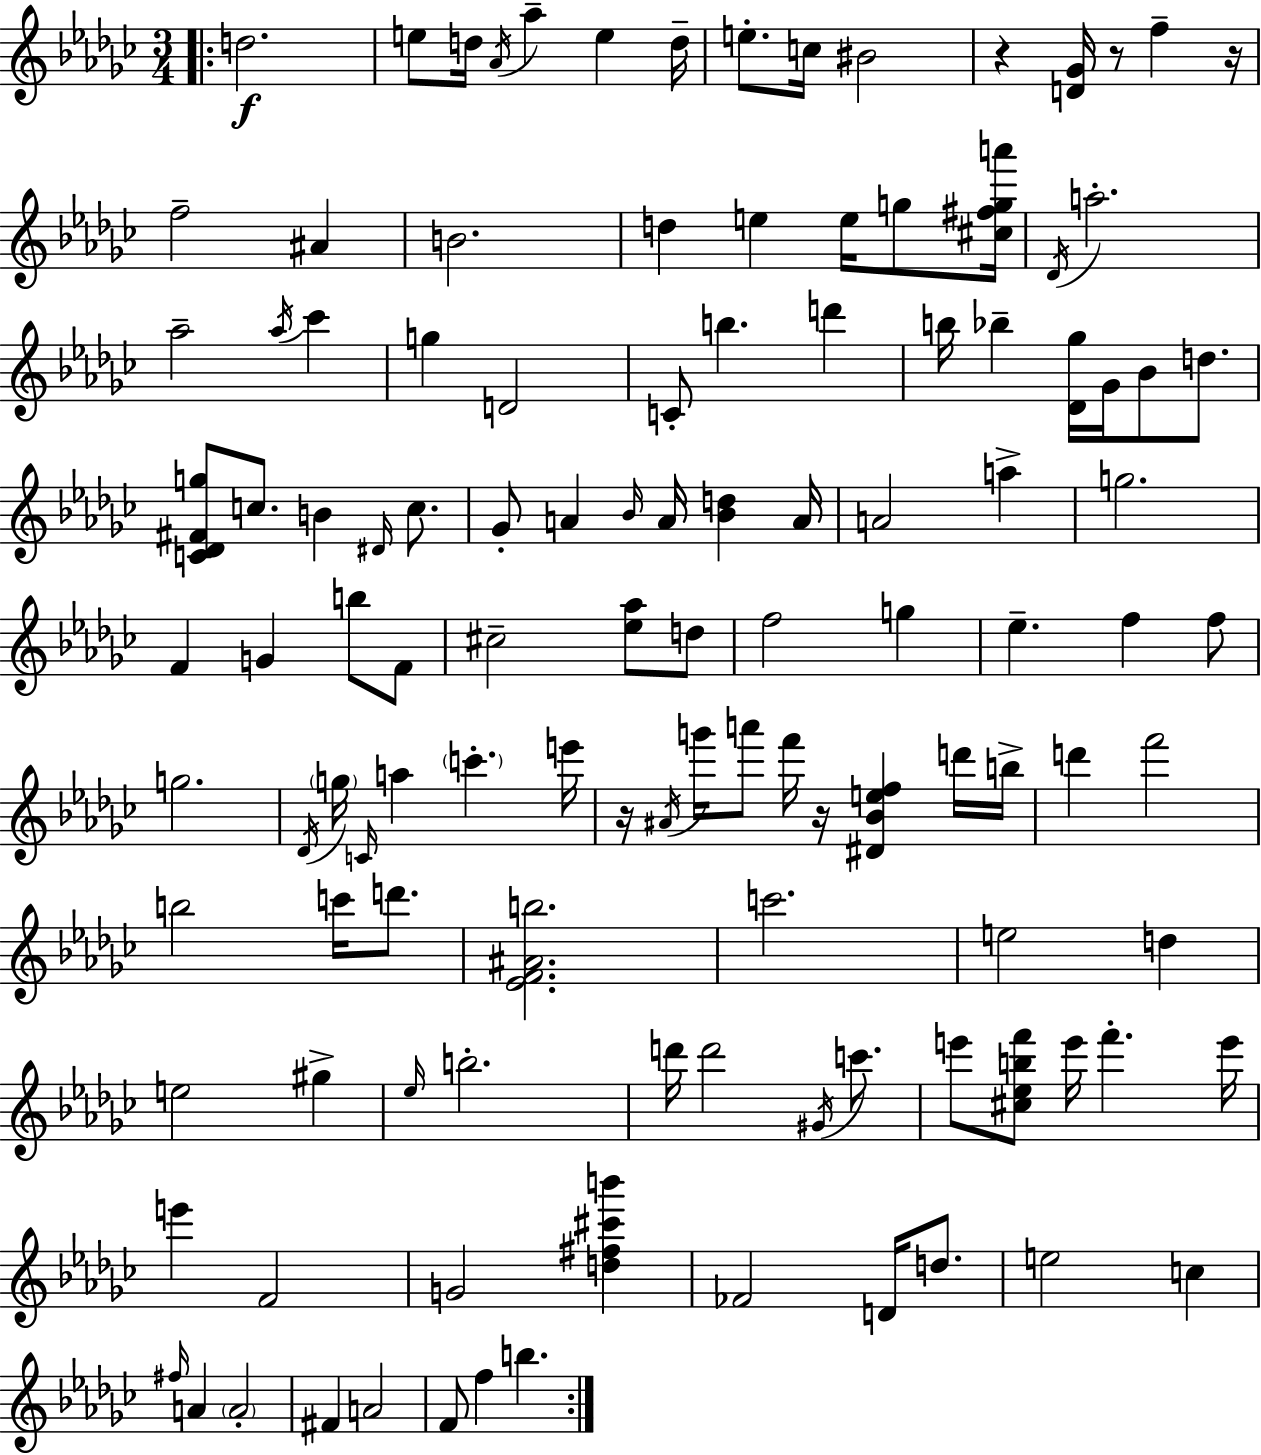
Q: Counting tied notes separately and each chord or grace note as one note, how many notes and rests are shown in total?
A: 120